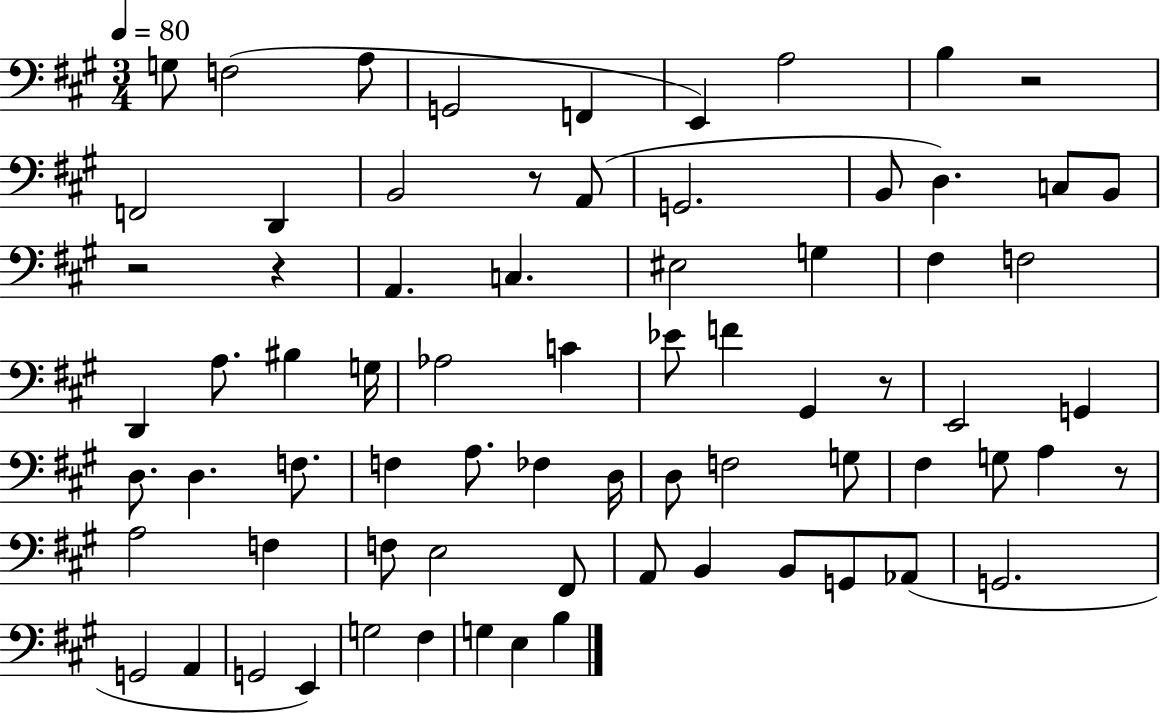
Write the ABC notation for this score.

X:1
T:
M:3/4
L:1/8
Q:1/4=80
K:A clef=bass
=G, (=F,4 A, | =G,,4 =F,,2 | E,,2) A,4 | B,2 z4 |
=F,,4 D,,2 | B,,4 z (A,, | =G,,6 | B,, D,3) =C, B,, |
z4 z2 | A,,3 =C,3 | ^E,4 =G,2 | F,2 =F,4 |
D,,2 A,3/2 ^B,2 =G,/2 | _A,4 =C2 | _E =F2 G,,2 z | E,,4 =G,,2 |
D,3/2 D,3 =F,3/2 | =F,2 A,3/2 _F,2 D,/2 | D, =F,4 =G, | F,2 =G, A,2 z |
A,4 =F,2 | =F, E,4 ^F,, | A,, B,,2 B,, =G,, (_A,, | =G,,6 |
=G,,4 A,,2 | =G,,4 E,,2) | =G,4 F,2 | =G,2 E,2 B,2 |]